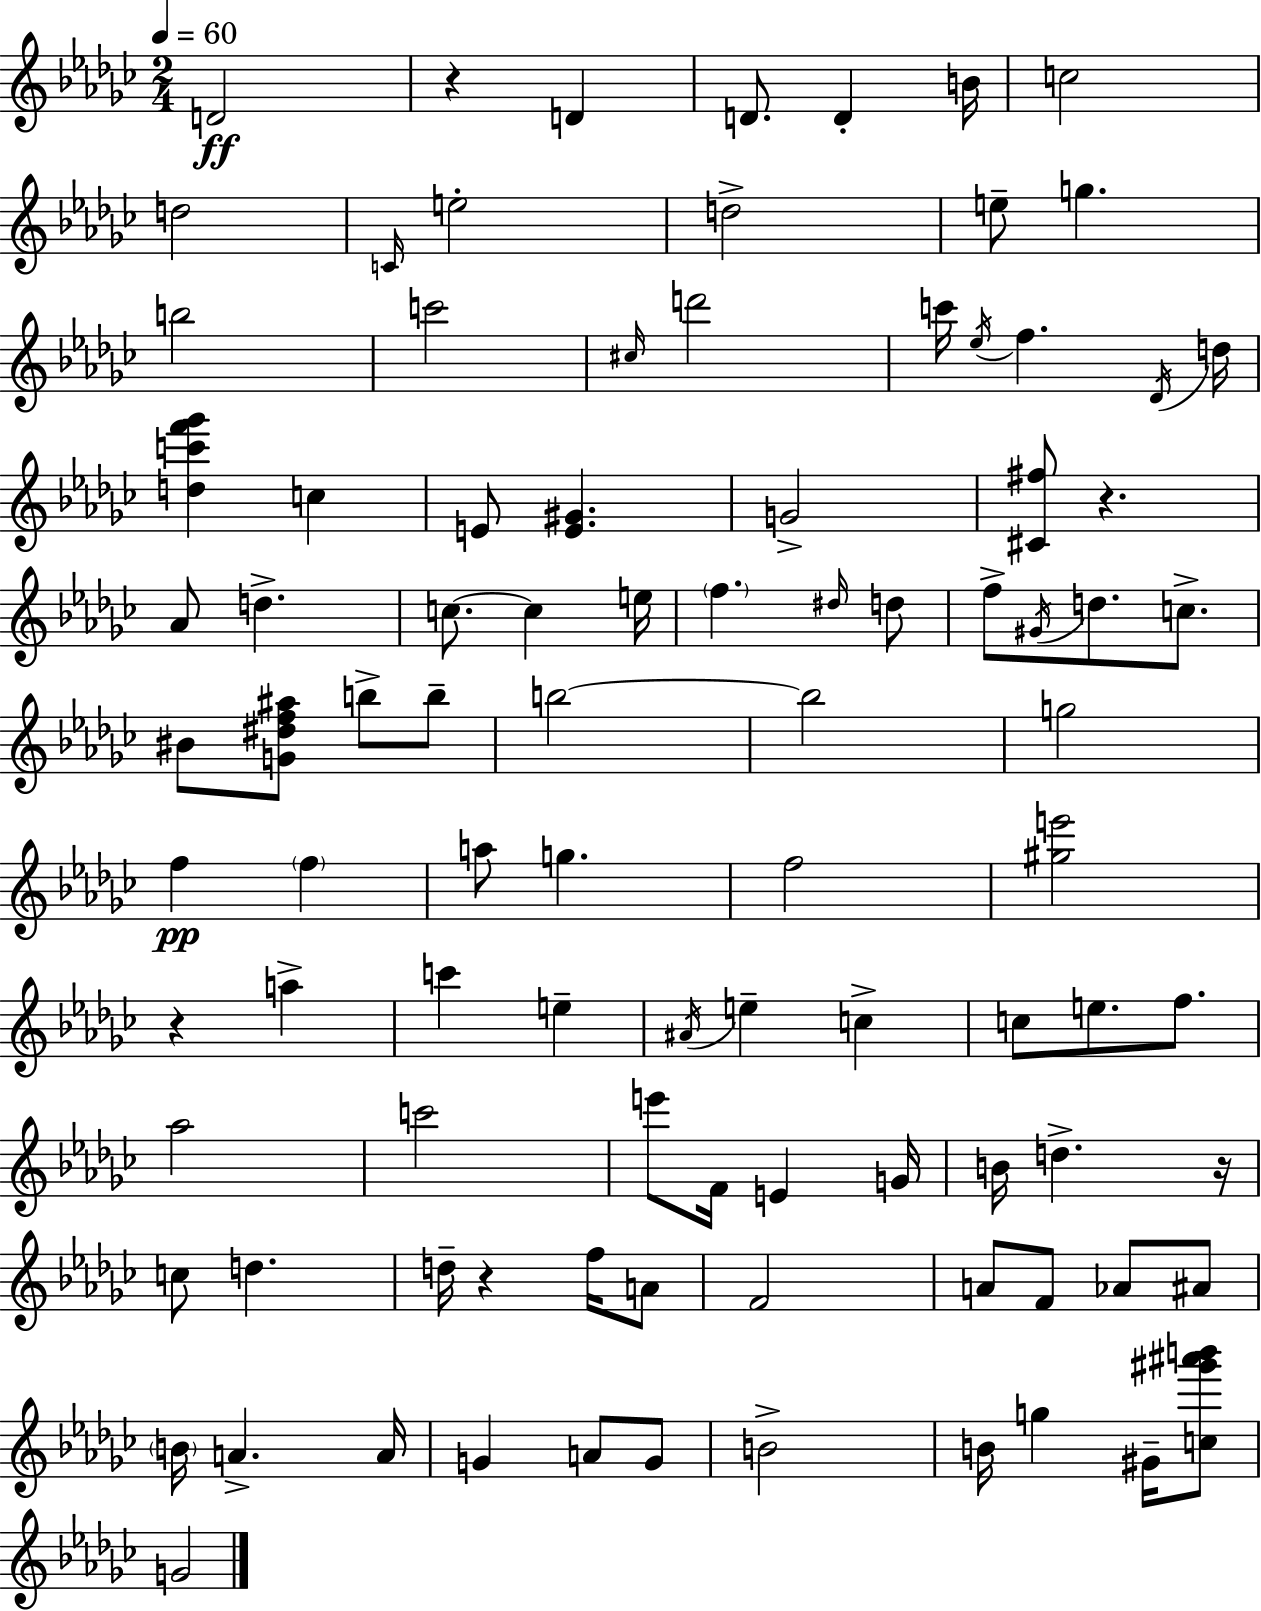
{
  \clef treble
  \numericTimeSignature
  \time 2/4
  \key ees \minor
  \tempo 4 = 60
  d'2\ff | r4 d'4 | d'8. d'4-. b'16 | c''2 | \break d''2 | \grace { c'16 } e''2-. | d''2-> | e''8-- g''4. | \break b''2 | c'''2 | \grace { cis''16 } d'''2 | c'''16 \acciaccatura { ees''16 } f''4. \acciaccatura { des'16 } d''16 | \break <d'' c''' f''' ges'''>4 c''4 | e'8 <e' gis'>4. | g'2-> | <cis' fis''>8 r4. | \break aes'8 d''4.-> | c''8.~ c''4 e''16 | \parenthesize f''4. \grace { dis''16 } d''8 | f''8-> \acciaccatura { gis'16 } d''8. c''8.-> | \break bis'8 <g' dis'' f'' ais''>8 b''8-> b''8-- | b''2~ | b''2 | g''2 | \break f''4\pp \parenthesize f''4 | a''8 g''4. | f''2 | <gis'' e'''>2 | \break r4 a''4-> | c'''4 e''4-- | \acciaccatura { ais'16 } e''4-- c''4-> | c''8 e''8. f''8. | \break aes''2 | c'''2 | e'''8 f'16 e'4 g'16 | b'16 d''4.-> r16 | \break c''8 d''4. | d''16-- r4 f''16 a'8 | f'2 | a'8 f'8 aes'8 ais'8 | \break \parenthesize b'16 a'4.-> a'16 | g'4 a'8 g'8 | b'2-> | b'16 g''4 gis'16-- <c'' gis''' ais''' b'''>8 | \break g'2 | \bar "|."
}